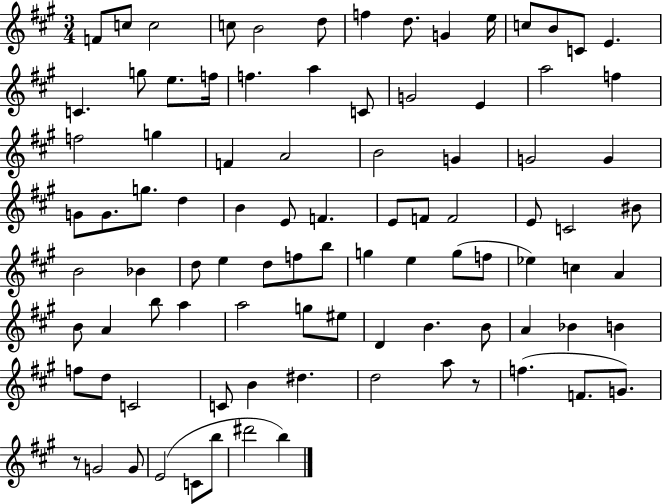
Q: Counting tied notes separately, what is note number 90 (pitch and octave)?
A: D#6